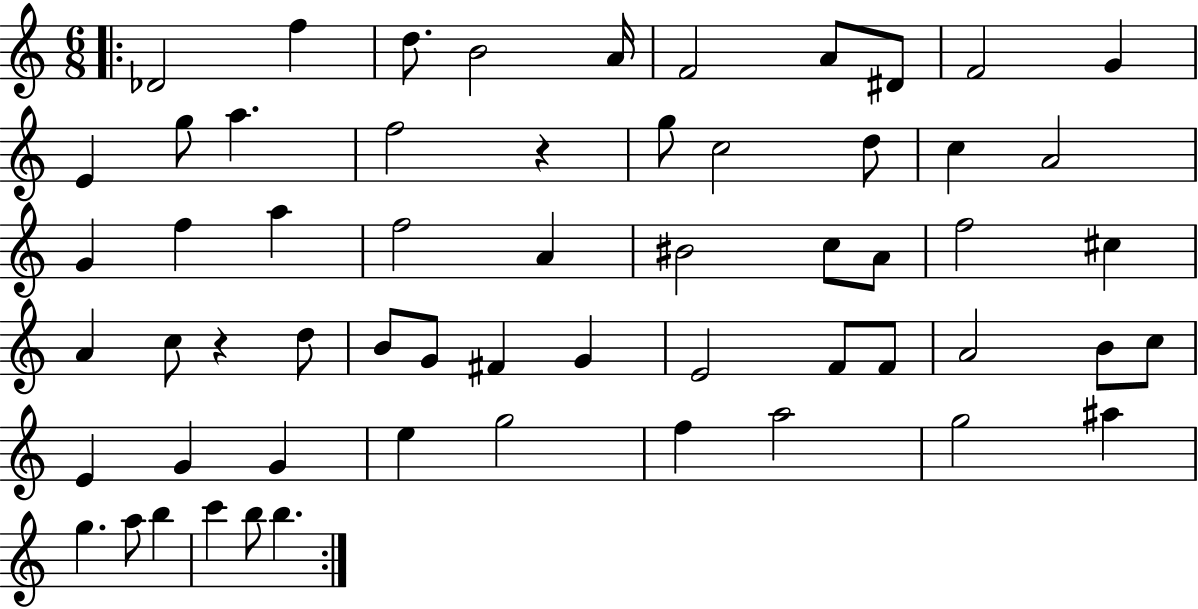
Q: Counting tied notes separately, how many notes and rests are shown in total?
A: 59